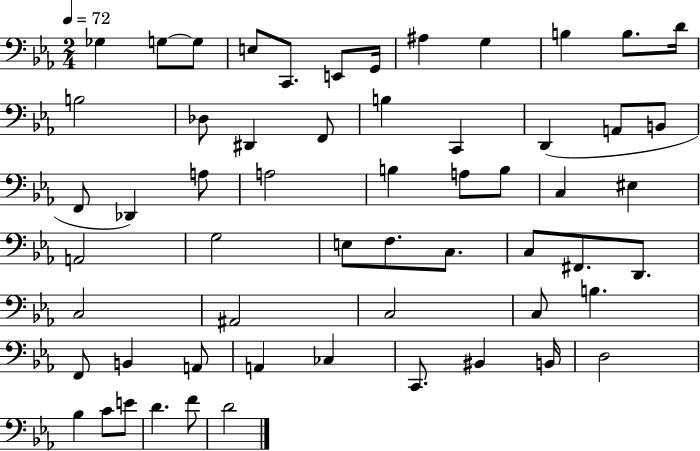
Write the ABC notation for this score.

X:1
T:
M:2/4
L:1/8
Q:1/4=72
K:Eb clef=bass
_G,2 =G,- =G, | =E, C,,3/2 =E,, G,,/2 | ^A,2 G,2 | =B,2 =B,3/2 D/2 |
=B,4 | _D, ^D,,2 F,, | =B,2 C,,2 | (D,,2 =A,, =B,, |
F,, _D,,2) =A, | =A,4 | =B,2 =A, =B, | C,2 ^E,2 |
=A,,4 | G,4 | =E, F,3/2 C,3/2 | C, ^F,,3/2 D,,3/2 |
C,4 | ^A,,4 | C,4 | C, =B,3 |
F,, =B,,2 =A,, | =A,,2 _C,2 | C,,3/2 ^B,,2 =B,,/2 | D,4 |
B,2 C =E | D3 F | D4 |]